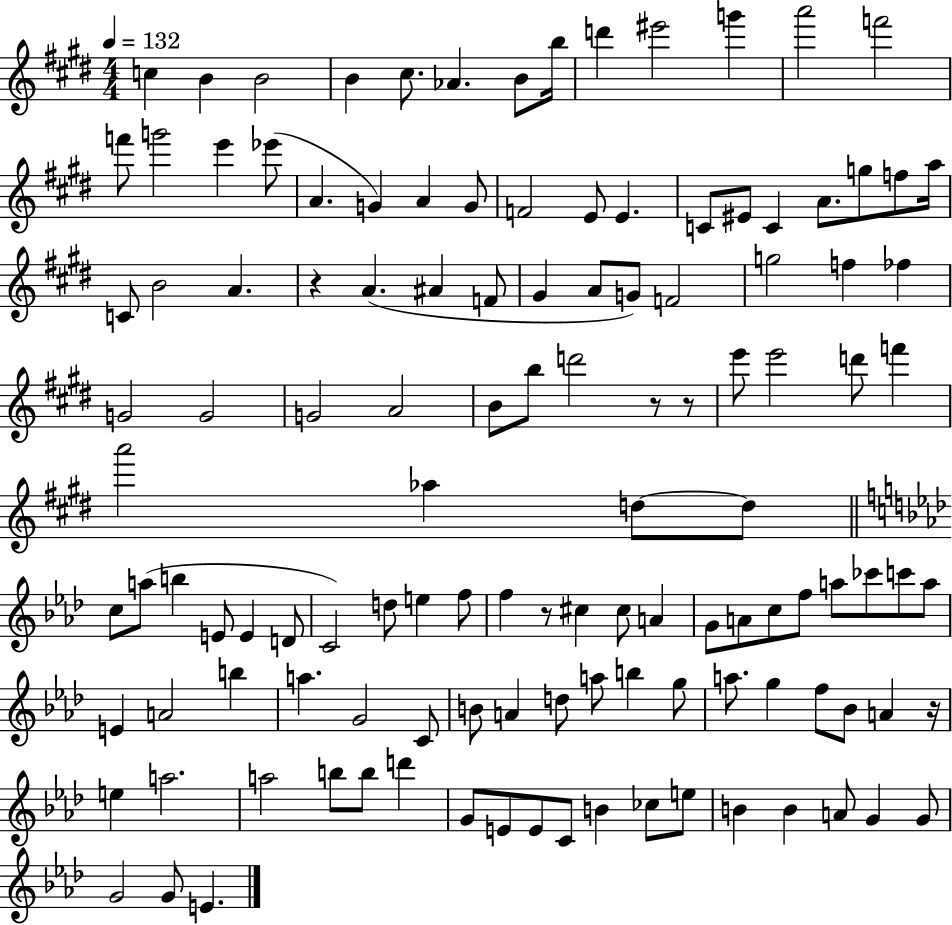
X:1
T:
M:4/4
L:1/8
Q:1/4=132
K:E
=c2 B2 B4 | B2 c3/2 _A3 B b/2 | =d'2 ^e'4 =g'2 | a'4 =f'4 |
=f' =g'4 e'2 (_e' | A3 =G2) A2 =G | =F4 E E3 | =C ^E =C2 A3/2 =g =f a/2 |
=C B4 A3 | z2 (A3 ^A2 =F | G2 A =G) =F4 | =g4 =f2 _f2 |
=G4 =G4 | =G4 A4 | B b =d'4 z z | e' e'4 =d' =f'2 |
a'4 _a2 =d- =d ||
K:Ab
c (=a =b2 =E =E2 =D | C4) =d =e2 f | f2 z ^c2 ^c =A2 | G =A c f =a _c' =c' =a |
=E2 =A4 =b2 | =a3 G4 C | =B =A2 =d =a =b2 g | =a3/2 g2 f B =A2 z/2 |
=e2 =a6 | =a4 =b =b =d'2 | G =E =E C =B2 _c =e | =B2 =B2 =A G2 G |
G4 G =E3 |]